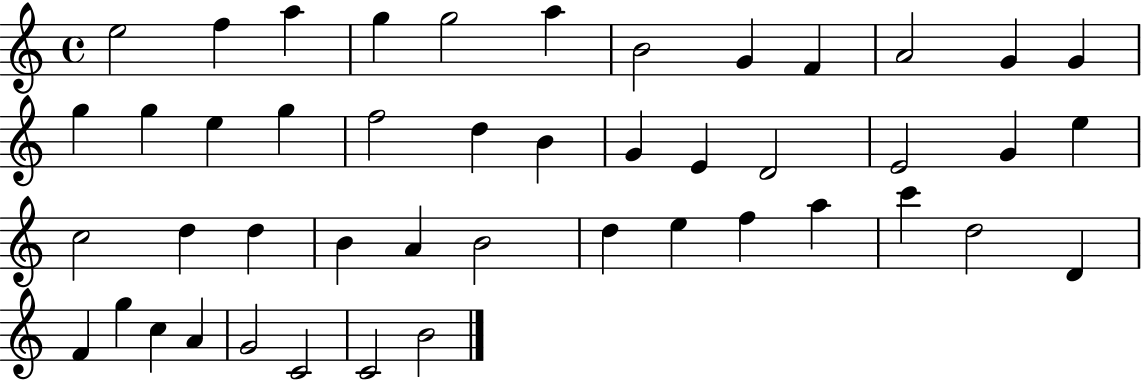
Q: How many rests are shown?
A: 0